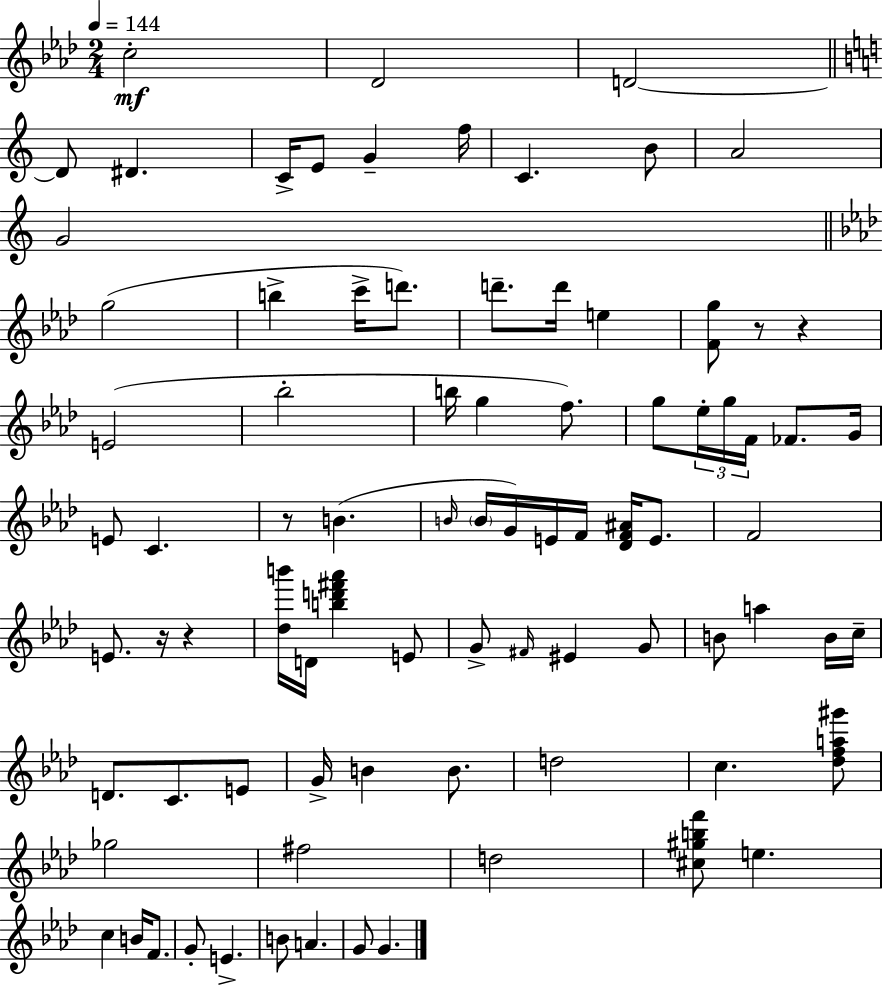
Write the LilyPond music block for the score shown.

{
  \clef treble
  \numericTimeSignature
  \time 2/4
  \key aes \major
  \tempo 4 = 144
  c''2-.\mf | des'2 | d'2~ | \bar "||" \break \key c \major d'8 dis'4. | c'16-> e'8 g'4-- f''16 | c'4. b'8 | a'2 | \break g'2 | \bar "||" \break \key aes \major g''2( | b''4-> c'''16-> d'''8.) | d'''8.-- d'''16 e''4 | <f' g''>8 r8 r4 | \break e'2( | bes''2-. | b''16 g''4 f''8.) | g''8 \tuplet 3/2 { ees''16-. g''16 f'16 } fes'8. g'16 | \break e'8 c'4. | r8 b'4.( | \grace { b'16 } \parenthesize b'16 g'16) e'16 f'16 <des' f' ais'>16 e'8. | f'2 | \break e'8. r16 r4 | <des'' b'''>16 d'16 <b'' d''' fis''' aes'''>4 e'8 | g'8-> \grace { fis'16 } eis'4 g'8 | b'8 a''4 b'16 c''16-- | \break d'8. c'8. e'8 | g'16-> b'4 b'8. | d''2 | c''4. <des'' f'' a'' gis'''>8 | \break ges''2 | fis''2 | d''2 | <cis'' gis'' b'' f'''>8 e''4. | \break c''4 b'16 f'8. | g'8-. e'4.-> | b'8 a'4. | g'8 g'4. | \break \bar "|."
}